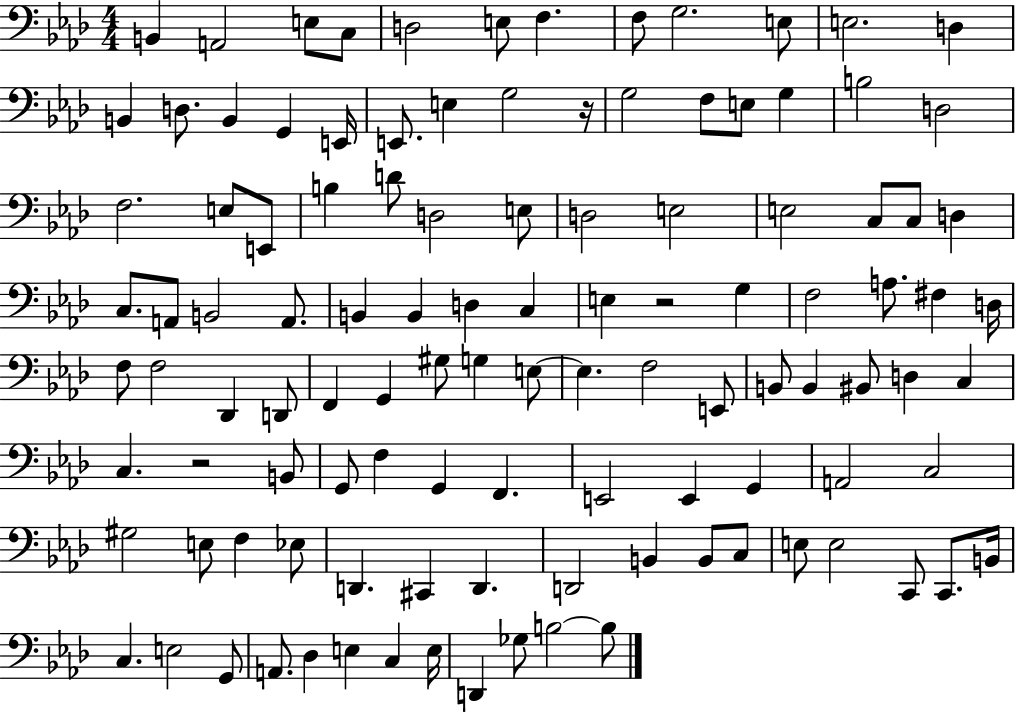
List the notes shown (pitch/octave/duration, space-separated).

B2/q A2/h E3/e C3/e D3/h E3/e F3/q. F3/e G3/h. E3/e E3/h. D3/q B2/q D3/e. B2/q G2/q E2/s E2/e. E3/q G3/h R/s G3/h F3/e E3/e G3/q B3/h D3/h F3/h. E3/e E2/e B3/q D4/e D3/h E3/e D3/h E3/h E3/h C3/e C3/e D3/q C3/e. A2/e B2/h A2/e. B2/q B2/q D3/q C3/q E3/q R/h G3/q F3/h A3/e. F#3/q D3/s F3/e F3/h Db2/q D2/e F2/q G2/q G#3/e G3/q E3/e E3/q. F3/h E2/e B2/e B2/q B#2/e D3/q C3/q C3/q. R/h B2/e G2/e F3/q G2/q F2/q. E2/h E2/q G2/q A2/h C3/h G#3/h E3/e F3/q Eb3/e D2/q. C#2/q D2/q. D2/h B2/q B2/e C3/e E3/e E3/h C2/e C2/e. B2/s C3/q. E3/h G2/e A2/e. Db3/q E3/q C3/q E3/s D2/q Gb3/e B3/h B3/e